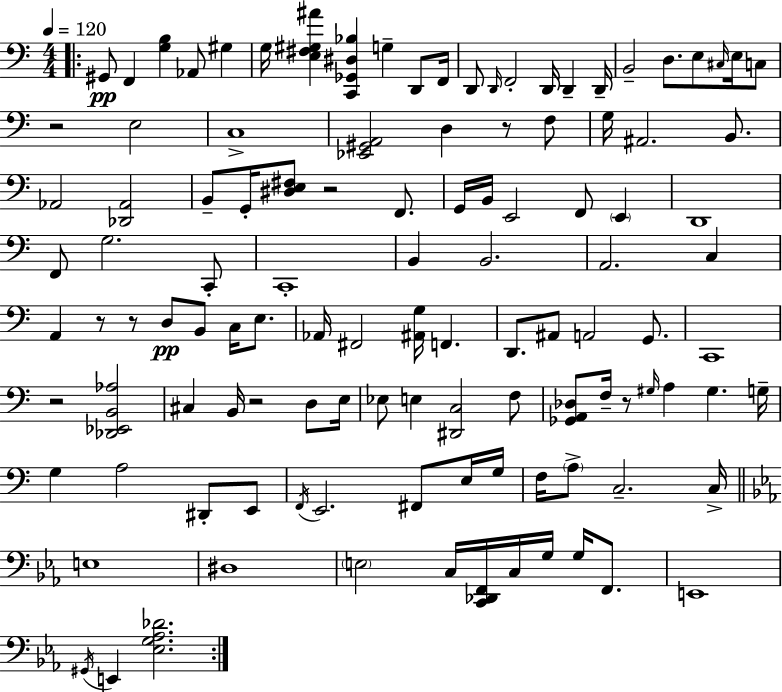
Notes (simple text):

G#2/e F2/q [G3,B3]/q Ab2/e G#3/q G3/s [E3,F#3,G#3,A#4]/q [C2,Gb2,D#3,Bb3]/q G3/q D2/e F2/s D2/e {D2/s} F2/h D2/s D2/q D2/s B2/h D3/e. E3/e {C#3/s} E3/s C3/e R/h E3/h C3/w [Eb2,G#2,A2]/h D3/q R/e F3/e G3/s A#2/h. B2/e. Ab2/h [Db2,Ab2]/h B2/e G2/s [D#3,E3,F#3]/e R/h F2/e. G2/s B2/s E2/h F2/e E2/q D2/w F2/e G3/h. C2/e C2/w B2/q B2/h. A2/h. C3/q A2/q R/e R/e D3/e B2/e C3/s E3/e. Ab2/s F#2/h [A#2,G3]/s F2/q. D2/e. A#2/e A2/h G2/e. C2/w R/h [Db2,Eb2,B2,Ab3]/h C#3/q B2/s R/h D3/e E3/s Eb3/e E3/q [D#2,C3]/h F3/e [Gb2,A2,Db3]/e F3/s R/e {G#3/s} A3/q G#3/q. G3/s G3/q A3/h D#2/e E2/e {F2/s} E2/h. F#2/e E3/s G3/s F3/s A3/e C3/h. C3/s E3/w D#3/w E3/h C3/s [C2,Db2,F2]/s C3/s G3/s G3/s F2/e. E2/w {G#2/s} E2/q [Eb3,G3,Ab3,Db4]/h.